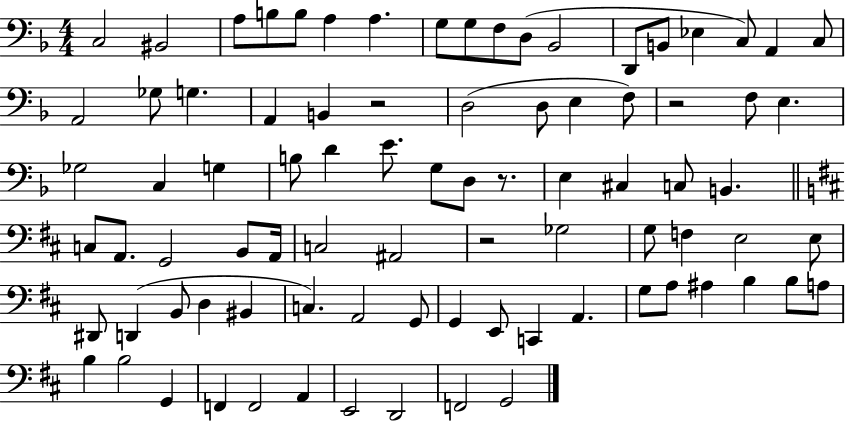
{
  \clef bass
  \numericTimeSignature
  \time 4/4
  \key f \major
  c2 bis,2 | a8 b8 b8 a4 a4. | g8 g8 f8 d8( bes,2 | d,8 b,8 ees4 c8) a,4 c8 | \break a,2 ges8 g4. | a,4 b,4 r2 | d2( d8 e4 f8) | r2 f8 e4. | \break ges2 c4 g4 | b8 d'4 e'8. g8 d8 r8. | e4 cis4 c8 b,4. | \bar "||" \break \key d \major c8 a,8. g,2 b,8 a,16 | c2 ais,2 | r2 ges2 | g8 f4 e2 e8 | \break dis,8 d,4( b,8 d4 bis,4 | c4.) a,2 g,8 | g,4 e,8 c,4 a,4. | g8 a8 ais4 b4 b8 a8 | \break b4 b2 g,4 | f,4 f,2 a,4 | e,2 d,2 | f,2 g,2 | \break \bar "|."
}